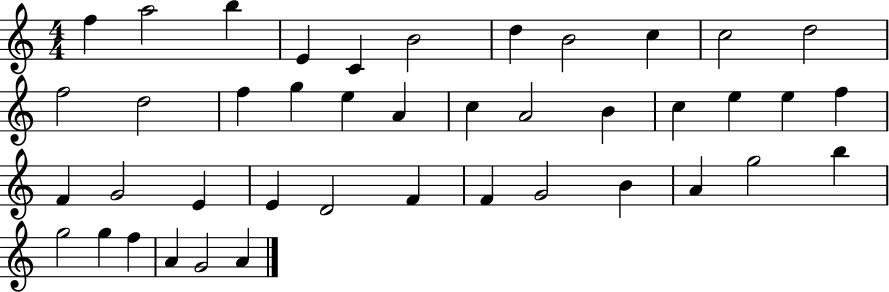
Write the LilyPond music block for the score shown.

{
  \clef treble
  \numericTimeSignature
  \time 4/4
  \key c \major
  f''4 a''2 b''4 | e'4 c'4 b'2 | d''4 b'2 c''4 | c''2 d''2 | \break f''2 d''2 | f''4 g''4 e''4 a'4 | c''4 a'2 b'4 | c''4 e''4 e''4 f''4 | \break f'4 g'2 e'4 | e'4 d'2 f'4 | f'4 g'2 b'4 | a'4 g''2 b''4 | \break g''2 g''4 f''4 | a'4 g'2 a'4 | \bar "|."
}